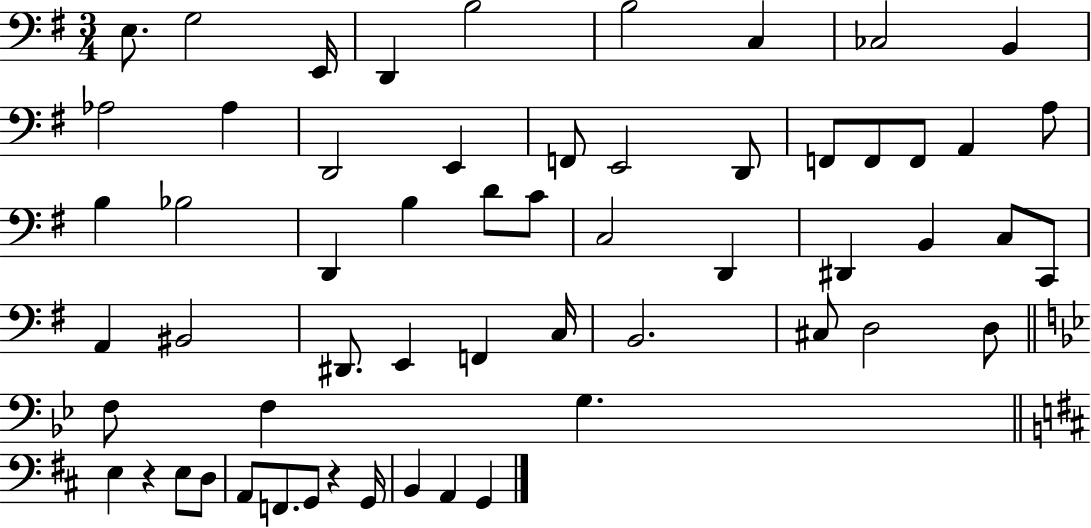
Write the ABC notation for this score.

X:1
T:
M:3/4
L:1/8
K:G clef=bass
E,3/2 G,4 E,,/2 | D,,2 B,4 | B,4 C,2 | _C,4 B,,2 |
_A,4 _A,2 | D,,4 E,,2 | =F,, E,,4 D,, | =F,, =F,, =F,, A,,2 A, |
B,2 _B,4 | D,,2 B,2 D C | C,4 D,,2 | ^D,,2 B,,2 C, C,, |
A,,2 ^B,,4 | ^D,,3/2 E,,2 =F,,2 C,/2 | B,,6 | ^C, D,4 D, ||
K:Bb clef=bass
F, F,2 G,3 ||
K:D clef=bass
E,2 z2 E, D, | A,, =F,,3/2 G,, z2 G,,/2 | B,,2 A,,2 G,,2 |]